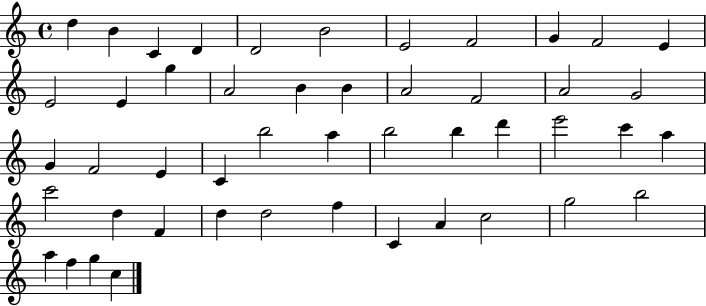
{
  \clef treble
  \time 4/4
  \defaultTimeSignature
  \key c \major
  d''4 b'4 c'4 d'4 | d'2 b'2 | e'2 f'2 | g'4 f'2 e'4 | \break e'2 e'4 g''4 | a'2 b'4 b'4 | a'2 f'2 | a'2 g'2 | \break g'4 f'2 e'4 | c'4 b''2 a''4 | b''2 b''4 d'''4 | e'''2 c'''4 a''4 | \break c'''2 d''4 f'4 | d''4 d''2 f''4 | c'4 a'4 c''2 | g''2 b''2 | \break a''4 f''4 g''4 c''4 | \bar "|."
}